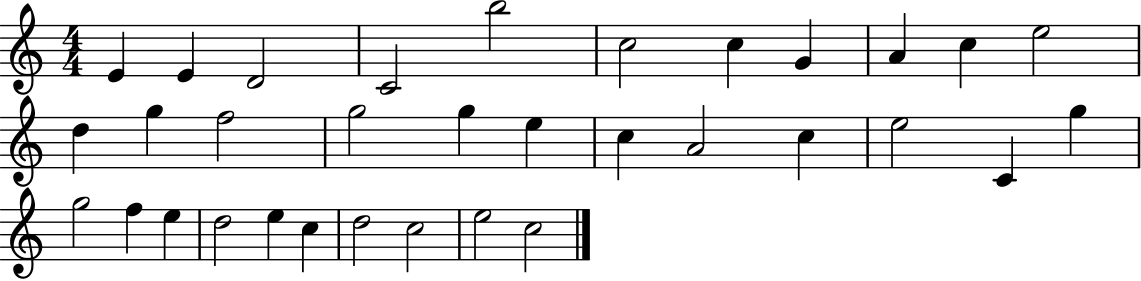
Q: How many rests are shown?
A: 0